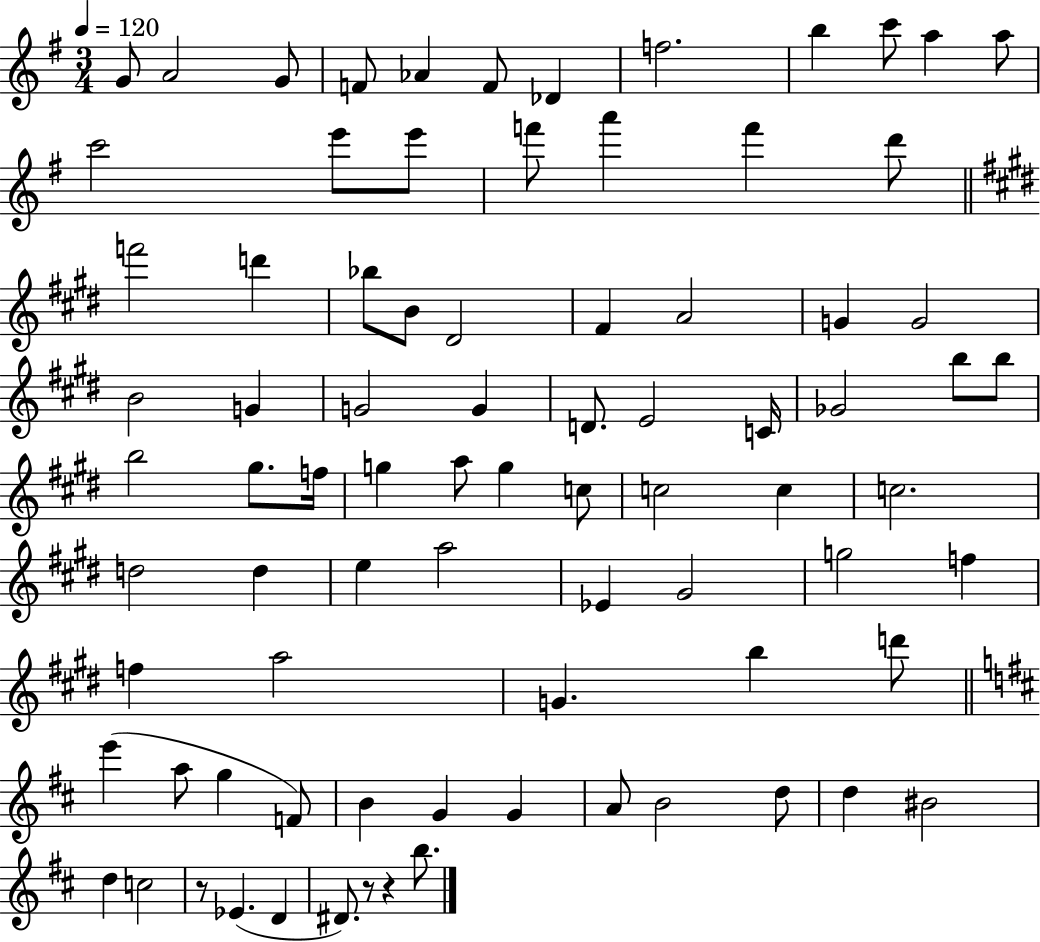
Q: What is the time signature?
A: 3/4